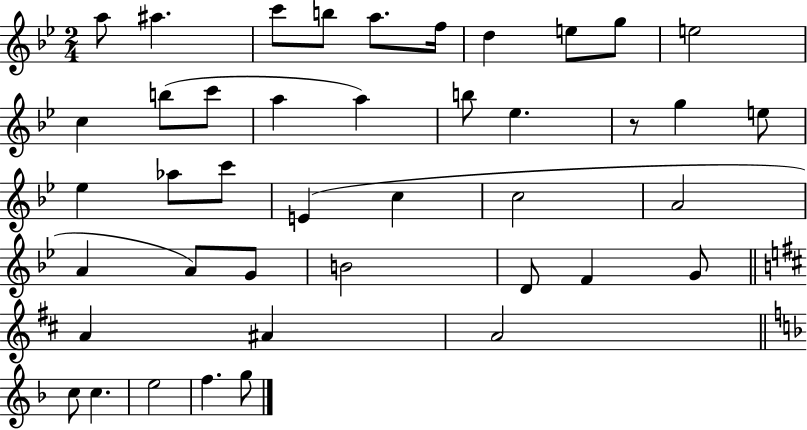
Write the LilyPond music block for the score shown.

{
  \clef treble
  \numericTimeSignature
  \time 2/4
  \key bes \major
  a''8 ais''4. | c'''8 b''8 a''8. f''16 | d''4 e''8 g''8 | e''2 | \break c''4 b''8( c'''8 | a''4 a''4) | b''8 ees''4. | r8 g''4 e''8 | \break ees''4 aes''8 c'''8 | e'4( c''4 | c''2 | a'2 | \break a'4 a'8) g'8 | b'2 | d'8 f'4 g'8 | \bar "||" \break \key b \minor a'4 ais'4 | a'2 | \bar "||" \break \key d \minor c''8 c''4. | e''2 | f''4. g''8 | \bar "|."
}